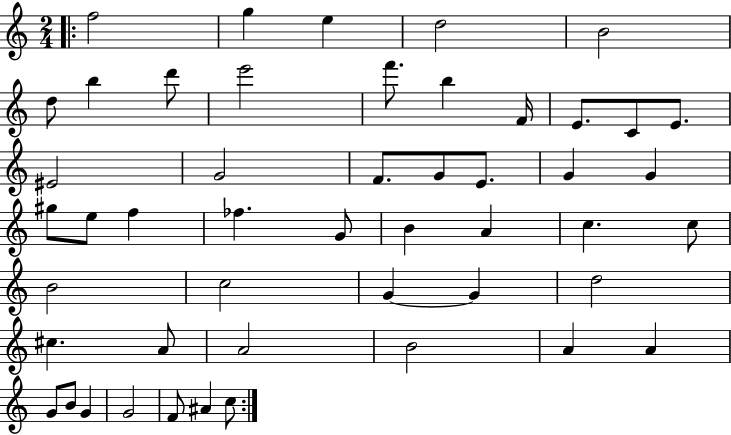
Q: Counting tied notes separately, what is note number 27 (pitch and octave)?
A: G4